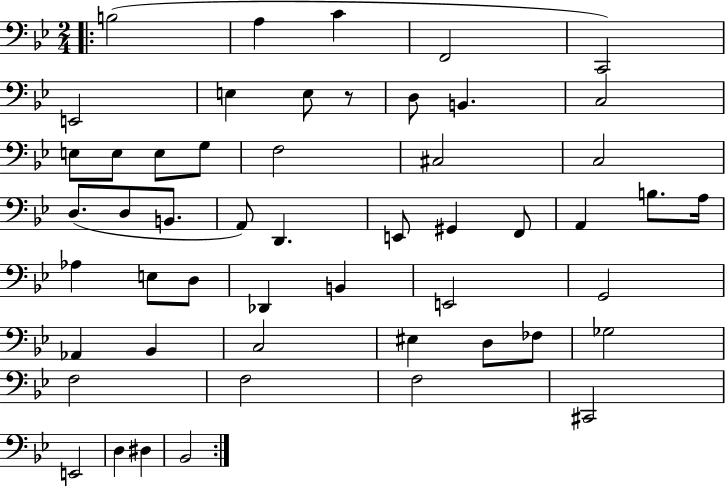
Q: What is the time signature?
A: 2/4